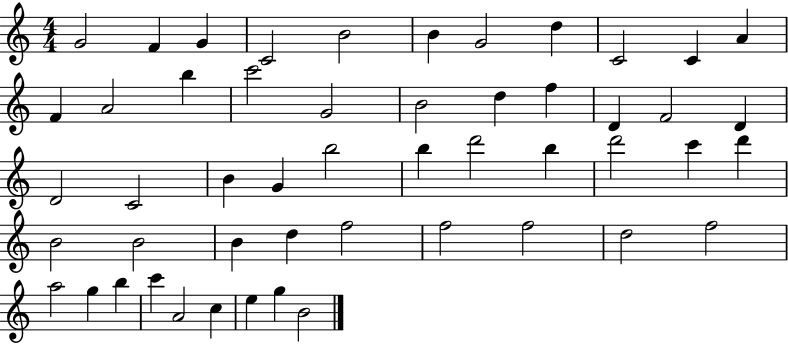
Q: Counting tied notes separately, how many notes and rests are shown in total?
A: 51